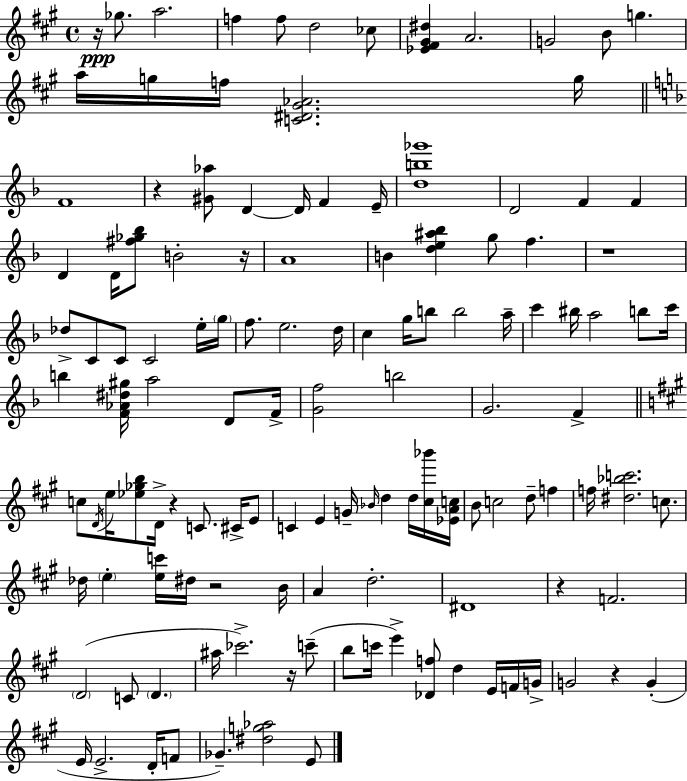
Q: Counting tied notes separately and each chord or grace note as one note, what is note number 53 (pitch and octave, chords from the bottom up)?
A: B5